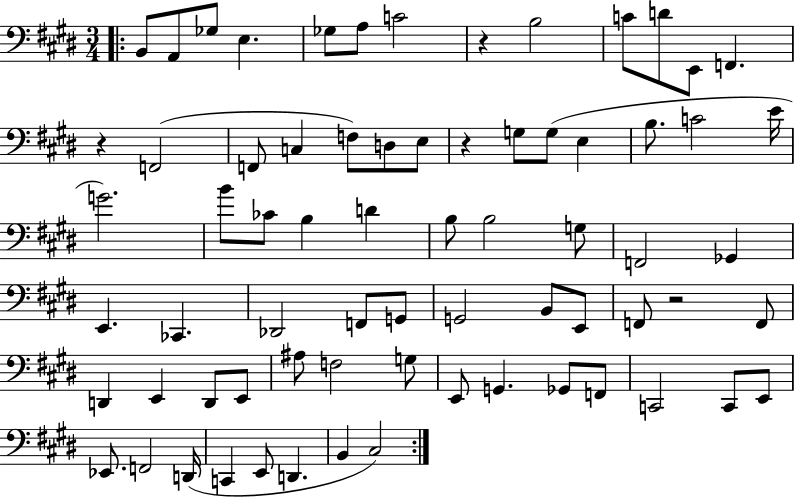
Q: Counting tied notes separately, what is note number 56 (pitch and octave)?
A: C2